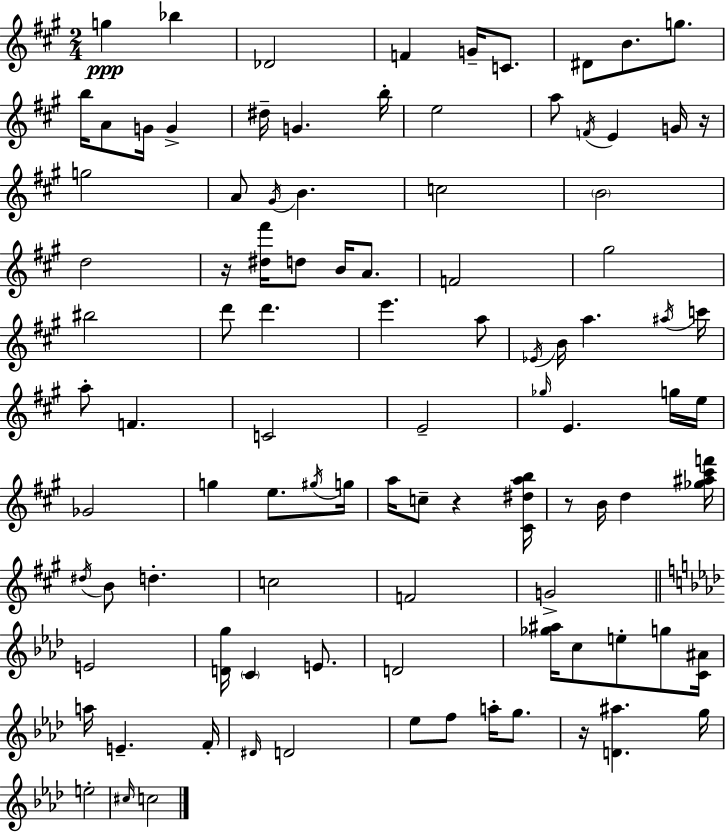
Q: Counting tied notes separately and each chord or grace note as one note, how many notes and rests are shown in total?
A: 98